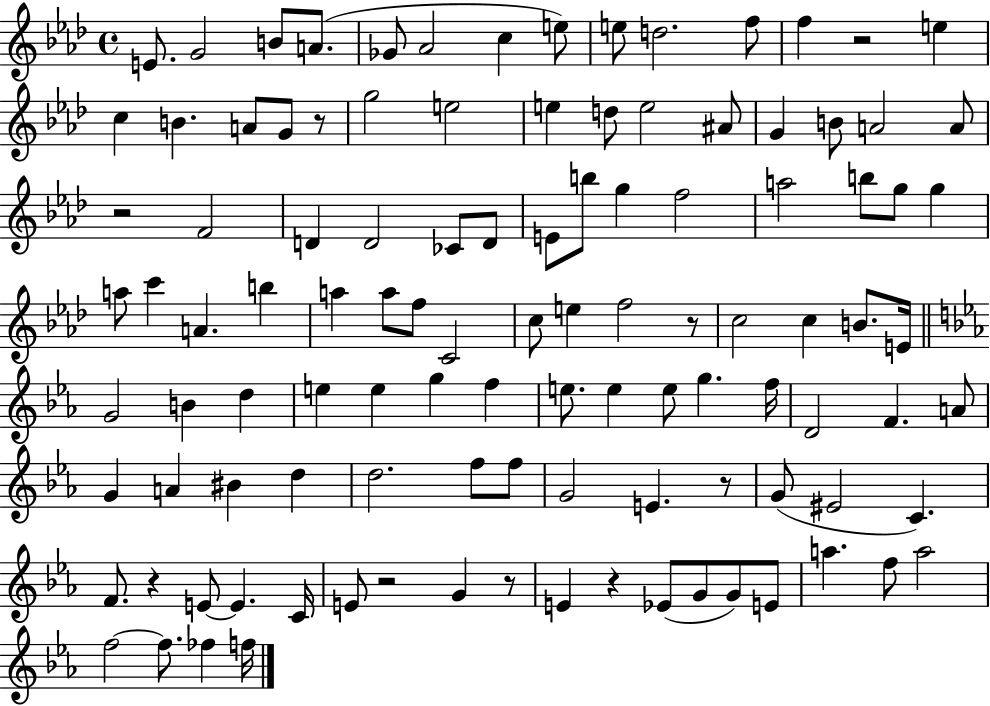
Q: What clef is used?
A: treble